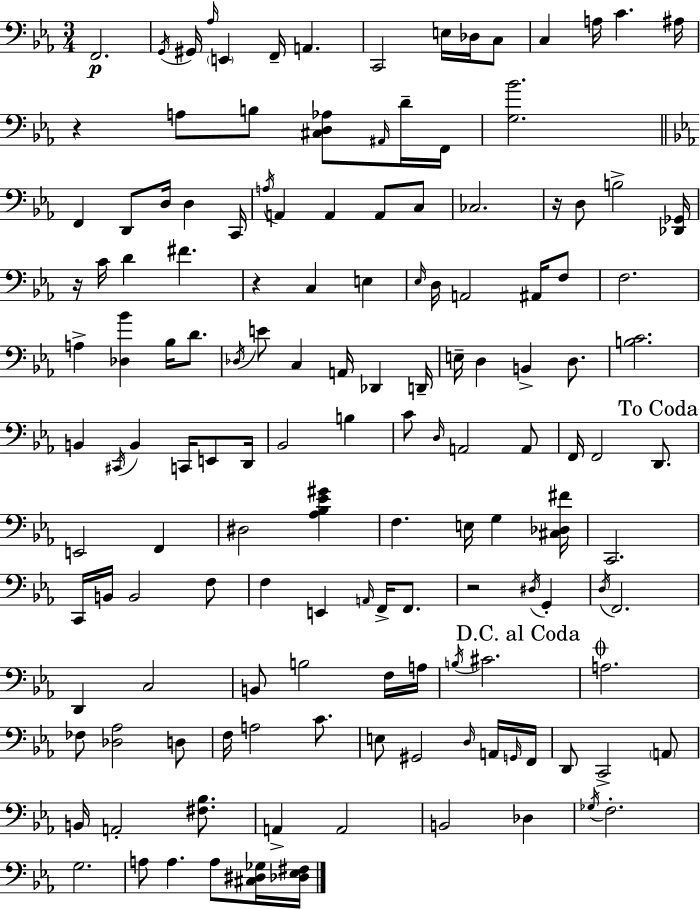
X:1
T:
M:3/4
L:1/8
K:Cm clef=bass
!p!F,,6 | {/G,,/2} ^G,,/2 {A,/2} =E,,2 !tenuto!F,,/2 =A,,3 | C,,4 =E,/2 _D,/2 C, | C,2 =A,/2 C3 ^A,/2 |
z2 =A, =B, [^C,D,_A,] {^A,,/2} !tenuto!D/2 F,,/2 | [G,B]6 ||
K:Cm clef=bass
F,,2 D,, D,/2 D,2 C,,/2 | {/=A,/2} =A,,2 =A,,2 =A,, C, | _C,6 | z/2 D, !accent!=B,4 [_D,,_G,,]/2 |
z/2 C/2 D2 ^F3 | z2 C,2 =E,2 | {E,/2} D,/2 =A,,4 ^A,,/2 F, | F,6 |
!accent!=A,2 [_D,B]2 B,/2 =D3/2 | {/_D,/2} =E C,2 =A,,/2 _D,,2 !tenuto!=D,,/2 | !tenuto!=E,/2 D,2 !accent!=B,,2 D,3/2 | [=B,C]6 |
=B,,2 {/^C,,/2} =B,,2 =C,,/2 =E,, D,,/2 | B,,4 =B,2 | C {D,/2} =A,,4 =A,, | F,,/2 F,,4 D,,3/2 "^To Coda"|
=E,,4 F,,2 | ^D,4 [A,B,E^G]2 | F,3 =E,/2 G,2 [^C,_D,^F]/2 | C,,6 |
C,,/2 =B,,/2 =B,,4 F, | F,2 =E,,2 {=A,,/2} !accent!F,,/2 F,,3/2 | z4 {/^D,/2} .G,,2 | {/D,/2} F,,6 |
D,,2 C,4 | =B,, =B,4 F,/2 =A,/2 | {/=B,/2} ^C6 "^D.C. al Coda"| !coda!=A,6 |
_F, [_D,A,]4 =D, | F,/2 =A,4 C3/2 | =E, ^G,,4 {D,/2} =A,,/2 {=G,,/2} F,,/2 | D,, !accent!C,,4 =A,, |
=B,,/2 .=A,,4 [^F,_B,]3/2 | !accent!=A,,2 =A,,4 | =B,,4 _D,2 | {/_G,/2} .F,6 |
G,6 | =A, =A,3 =A, [^C,^D,_G,]/2 [_D,E,^F,]/2 |]